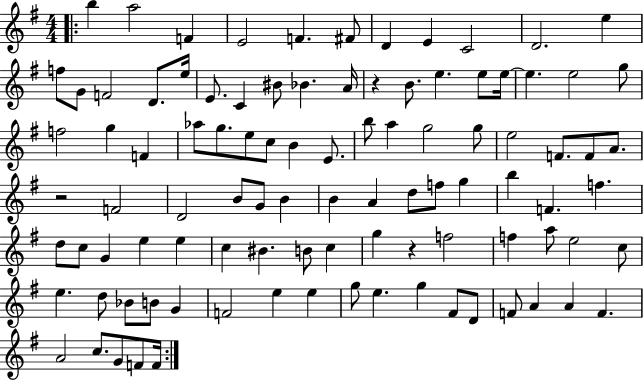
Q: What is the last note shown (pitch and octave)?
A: F4